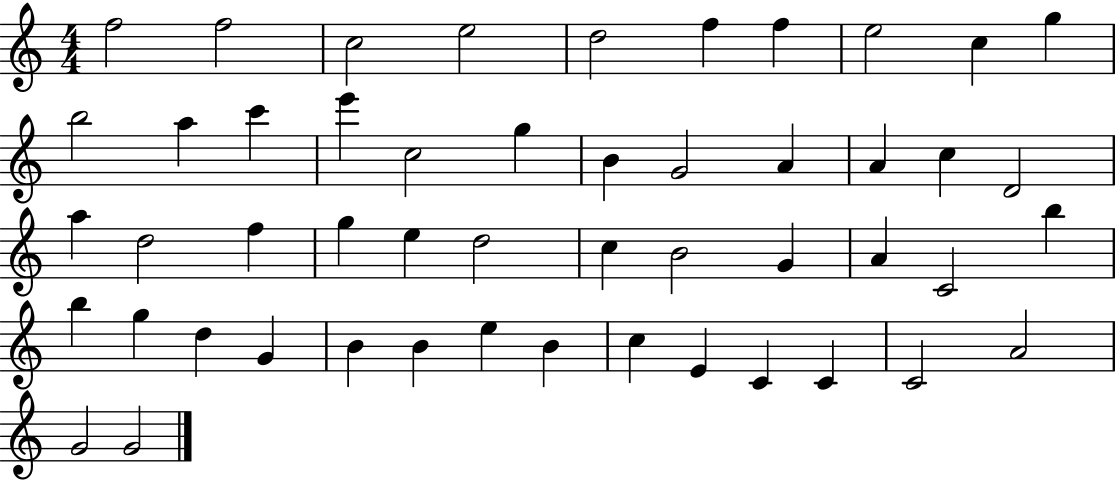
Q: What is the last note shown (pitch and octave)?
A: G4